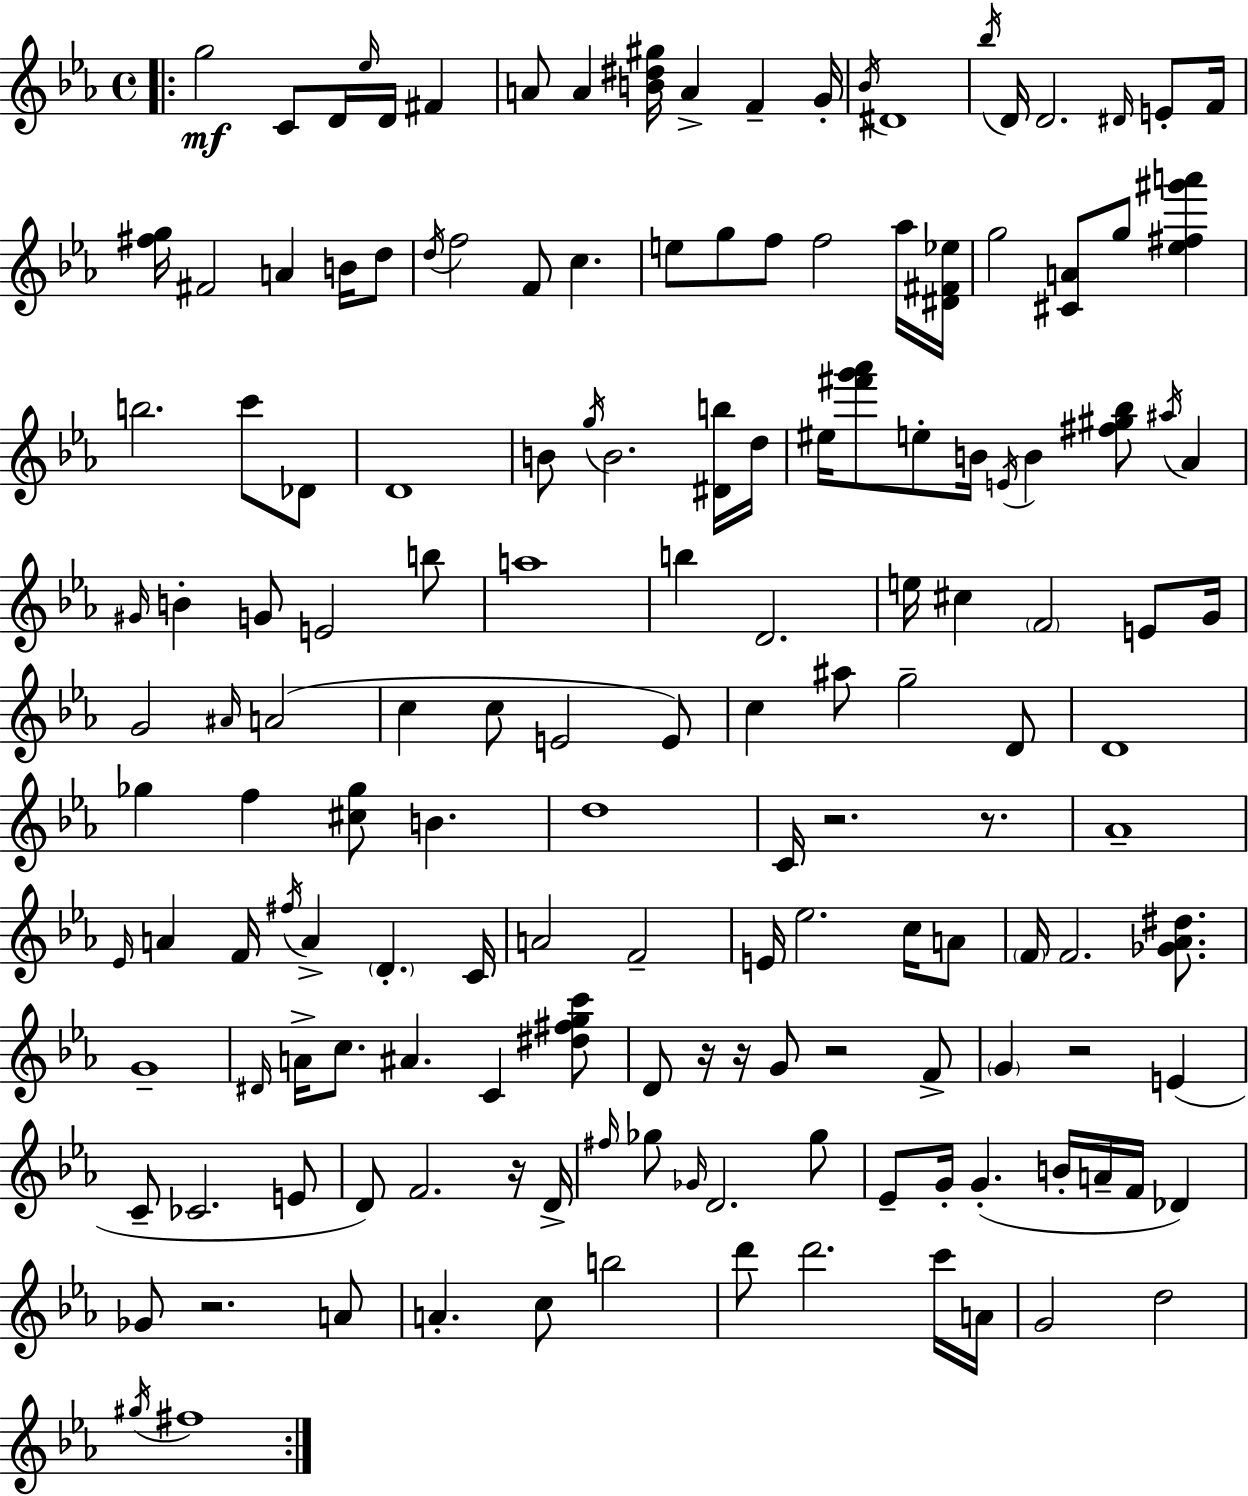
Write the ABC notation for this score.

X:1
T:
M:C
L:1/8
K:Cm
|: !mf!g4 C D/2 {e/2} D/2 ^F2 | =A =A2 [=B^d^g]/2 !accent!=A2 !tenuto!F2 .=G/2 | {/B/2} ^D8 | {/b/2} D/2 D6 {^D/2} .=E F/2 |
[^fg]/2 ^F4 =A2 =B/2 d | {/d/2} f4 F c3 | =e g f f4 a/2 [^D^F_e]/2 | g4 [^C=A] g [e^f^g'=a']2 |
=b6 c' _D | D8 | =B {/g/2} =B6 [^D=b]/2 =d/2 | ^e/2 [^f'g'a'] .=e =B/2 {/=E/2} =B2 [^f^g_b] {/^a/2} _A2 |
{^G/2} .=B2 =G =E4 =b | =a8 | =b2 D6 | =e/2 ^c2 F4 =E G/2 |
G4 {^A/2} (=A4 | c2 c =E4 =E) | c2 ^a !tenuto!g4 D | D8 |
_g2 f2 [^c_g] =B3 | d8 | C/2 z6 z3/2 | !tenuto!A8 |
{E/2} =A2 F/2 {/^f/2} !accent!=A2 .D3 C/2 | =A4 !tenuto!F4 | =E/2 _e6 c/2 =A | F/2 F6 [_GA^d]3/2 |
!tenuto!G8 | {^D/2} !accent!=A/2 c3/2 ^A3 C2 [^d^fgc'] | D z/2 z/2 G z4 !accent!F | G2 z4 (=E2 |
!tenuto!C _C6 =E | D) F6 z/2 !accent!D/2 | {^f/2} _g {_G/2} D6 _g | !tenuto!E .G/2 (.G3 .=B/2 !tenuto!=A/2 F/2 _D2) |
_G z6 =A | .=A3 c =b4 | d' d'6 c'/2 =A/2 | G4 d4 |
{/^g/2} ^f8 :|